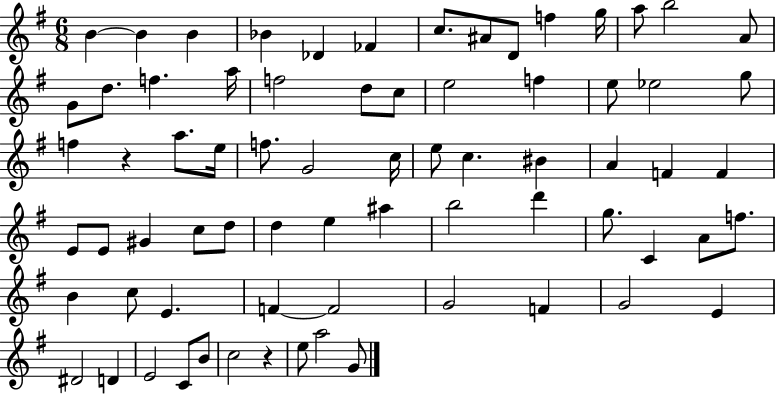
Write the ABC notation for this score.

X:1
T:
M:6/8
L:1/8
K:G
B2- B2 B2 | _B2 _D2 _F2 | c3/2 ^A D =f2 g/2 | a b4 A |
G d3/2 =f3 a/2 | =f4 d c | e4 =f2 | e _e4 g |
=f2 z2 a3/2 e/2 | =f3/2 G4 c/2 | e c3 ^B2 | A2 =F2 =F2 |
E E ^G2 c d | d2 e2 ^a2 | b4 d'2 | g3/2 C2 A =f3/2 |
B2 c E3 | =F2- =F4 | G4 =F2 | G4 E2 |
^D4 =D2 | E4 C B | c4 z2 | e a4 G |]